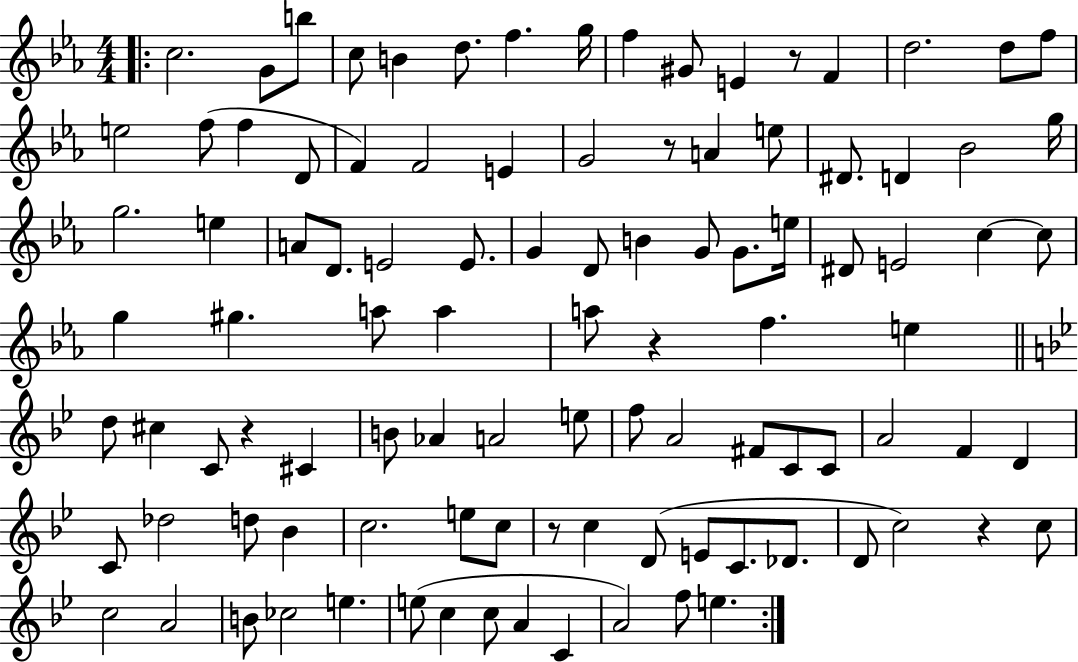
C5/h. G4/e B5/e C5/e B4/q D5/e. F5/q. G5/s F5/q G#4/e E4/q R/e F4/q D5/h. D5/e F5/e E5/h F5/e F5/q D4/e F4/q F4/h E4/q G4/h R/e A4/q E5/e D#4/e. D4/q Bb4/h G5/s G5/h. E5/q A4/e D4/e. E4/h E4/e. G4/q D4/e B4/q G4/e G4/e. E5/s D#4/e E4/h C5/q C5/e G5/q G#5/q. A5/e A5/q A5/e R/q F5/q. E5/q D5/e C#5/q C4/e R/q C#4/q B4/e Ab4/q A4/h E5/e F5/e A4/h F#4/e C4/e C4/e A4/h F4/q D4/q C4/e Db5/h D5/e Bb4/q C5/h. E5/e C5/e R/e C5/q D4/e E4/e C4/e. Db4/e. D4/e C5/h R/q C5/e C5/h A4/h B4/e Cb5/h E5/q. E5/e C5/q C5/e A4/q C4/q A4/h F5/e E5/q.